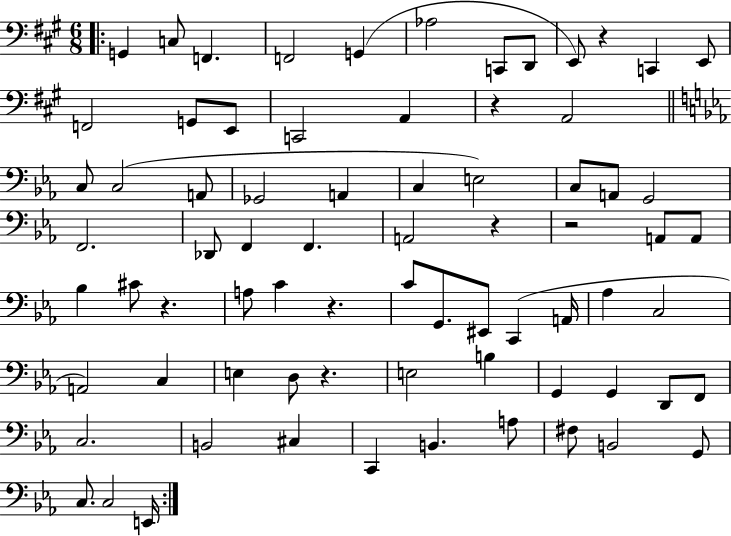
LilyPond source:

{
  \clef bass
  \numericTimeSignature
  \time 6/8
  \key a \major
  \repeat volta 2 { \bar ".|:" g,4 c8 f,4. | f,2 g,4( | aes2 c,8 d,8 | e,8) r4 c,4 e,8 | \break f,2 g,8 e,8 | c,2 a,4 | r4 a,2 | \bar "||" \break \key ees \major c8 c2( a,8 | ges,2 a,4 | c4 e2) | c8 a,8 g,2 | \break f,2. | des,8 f,4 f,4. | a,2 r4 | r2 a,8 a,8 | \break bes4 cis'8 r4. | a8 c'4 r4. | c'8 g,8. eis,8 c,4( a,16 | aes4 c2 | \break a,2) c4 | e4 d8 r4. | e2 b4 | g,4 g,4 d,8 f,8 | \break c2. | b,2 cis4 | c,4 b,4. a8 | fis8 b,2 g,8 | \break c8. c2 e,16 | }
}